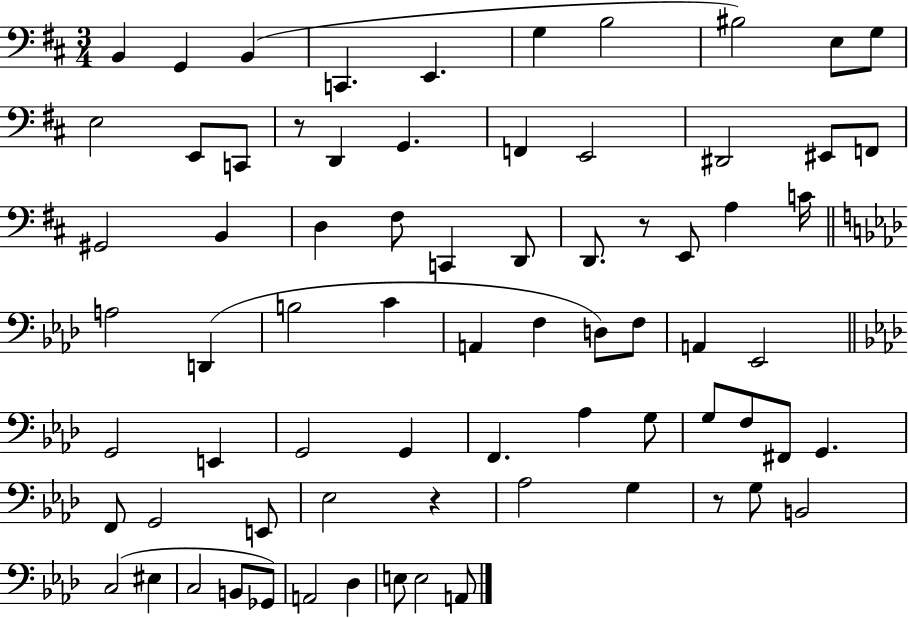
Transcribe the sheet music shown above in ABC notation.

X:1
T:
M:3/4
L:1/8
K:D clef=bass
B,,2 G,,2 (B,,2 | =C,,3 E,,3 | G,2 B,4 | ^B,4) E, G, |
E,4 E,, =C,, | z D,,2 G,,3 | =F,,2 E,,4 | ^D,,4 ^E,, =F,, |
^G,,4 B,,2 | D,2 F, =C,,2 D,, | D,,3/2 z E,, A,2 =C/2 ||
K:Fm clef=bass
=A,4 (=D,,2 | =B,4 C2 | =A,,2 F,2 =D,) F, | =A,,2 E,,4 ||
K:Ab clef=bass
G,,4 =E,,2 | G,,4 G,,2 | F,,3 A,2 G, | G, F, ^F,, G,,3 |
F,, G,,4 =E,, | E,4 z2 | A,4 G,2 | z G, =B,,4 |
(C,4 ^E,2 | C,4 =B,, _G,,) | =A,,4 D,2 | =E, =E,4 =A,, |]